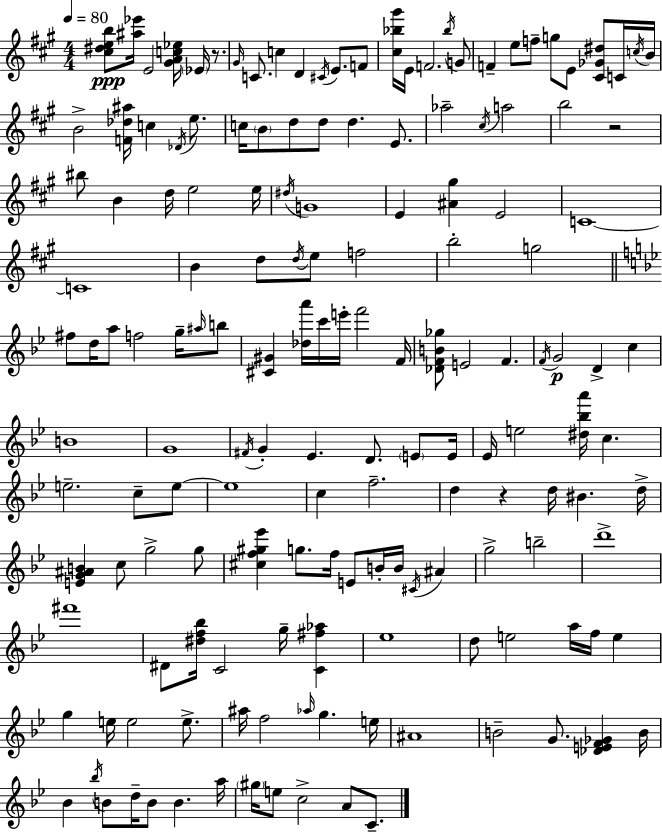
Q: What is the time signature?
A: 4/4